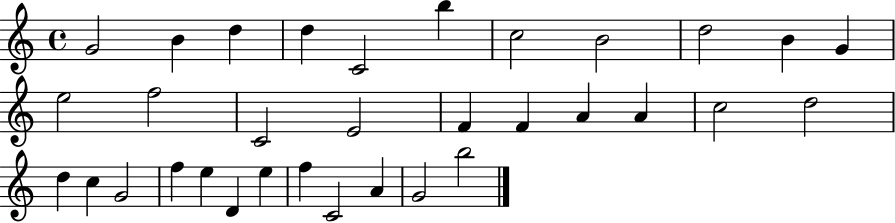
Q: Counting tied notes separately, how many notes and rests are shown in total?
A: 33